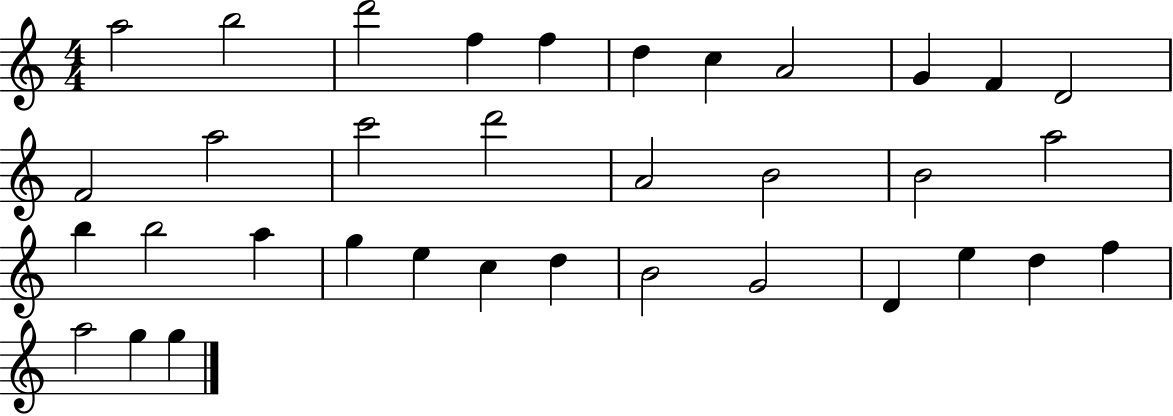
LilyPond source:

{
  \clef treble
  \numericTimeSignature
  \time 4/4
  \key c \major
  a''2 b''2 | d'''2 f''4 f''4 | d''4 c''4 a'2 | g'4 f'4 d'2 | \break f'2 a''2 | c'''2 d'''2 | a'2 b'2 | b'2 a''2 | \break b''4 b''2 a''4 | g''4 e''4 c''4 d''4 | b'2 g'2 | d'4 e''4 d''4 f''4 | \break a''2 g''4 g''4 | \bar "|."
}